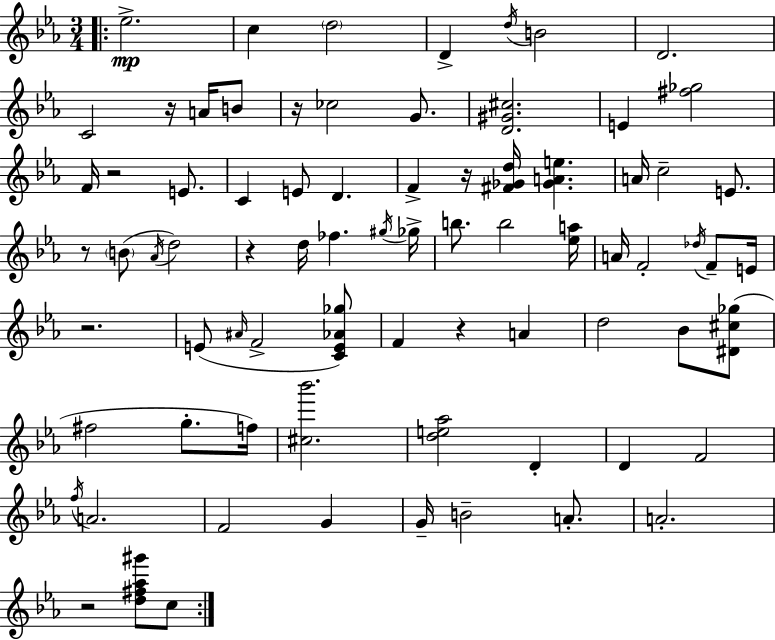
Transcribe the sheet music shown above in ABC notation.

X:1
T:
M:3/4
L:1/8
K:Eb
|: !mp!!accent!e6 | c2 d4 | !accent!D2 {/d/2} =B4 | D6 |
C4 z/2 =A/2 =B | z/2 _c4 G3/2 | [D^G^c]6 | =E2 [^f_g]4 |
F/2 z4 =E3/2 | C2 =E D3 | !accent!F2 z/2 [^F_Gd]/2 [_G=A=e]3 | =A/2 !tenuto!c4 =E3/2 |
z (=B {/A/2} d4) | z2 d/2 _f3 {/^g/2} !accent!_g/2 | =b3/2 =b4 [e=a]/2 | =A/2 .F4 {/_d/2} !tenuto!F =E/2 |
z6 | (=E {^A/2} !accent!F4 [C=E_A_g]) | F2 z2 =A2 | d4 B ([^D^c_g] |
^f4 .g3/2 =f/2) | [^cb']6 | [d=ea]4 .D2 | D2 F4 |
{/f/2} =A6 | F4 G2 | !tenuto!G/2 !tenuto!=B4 .=A3/2 | .=A6 |
z4 [d^fa^g'] c :|